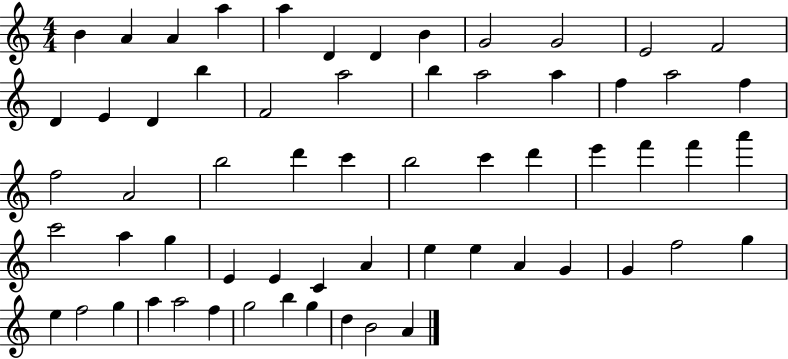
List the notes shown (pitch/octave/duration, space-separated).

B4/q A4/q A4/q A5/q A5/q D4/q D4/q B4/q G4/h G4/h E4/h F4/h D4/q E4/q D4/q B5/q F4/h A5/h B5/q A5/h A5/q F5/q A5/h F5/q F5/h A4/h B5/h D6/q C6/q B5/h C6/q D6/q E6/q F6/q F6/q A6/q C6/h A5/q G5/q E4/q E4/q C4/q A4/q E5/q E5/q A4/q G4/q G4/q F5/h G5/q E5/q F5/h G5/q A5/q A5/h F5/q G5/h B5/q G5/q D5/q B4/h A4/q